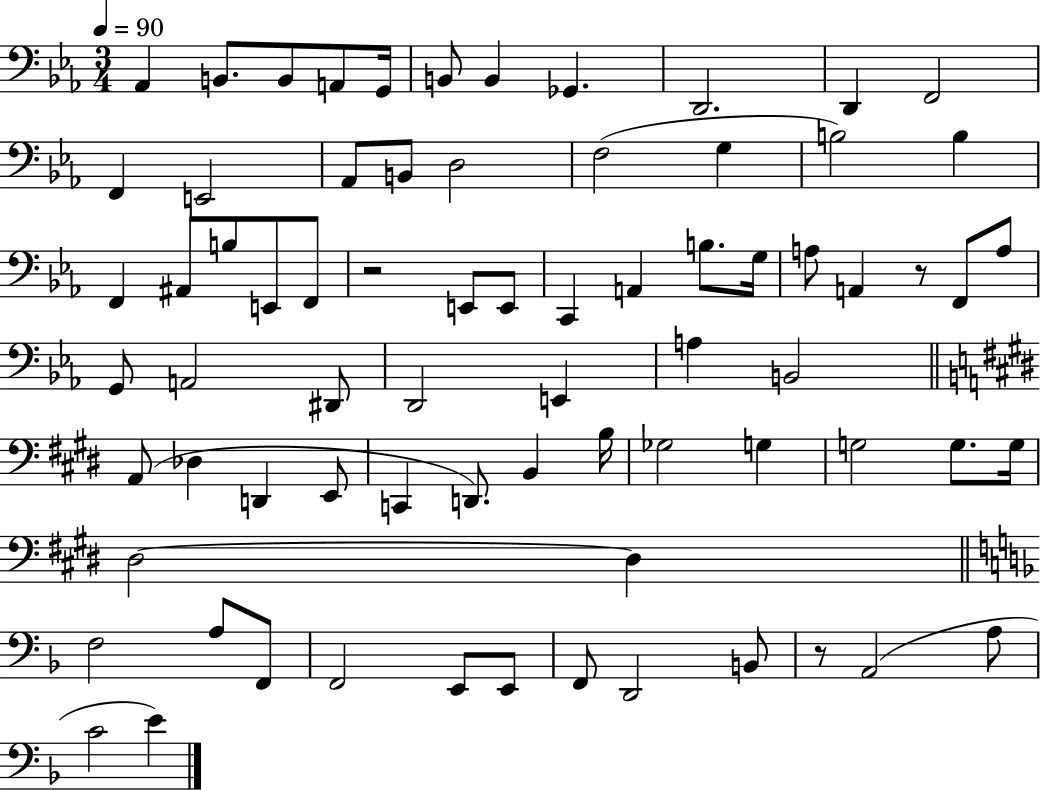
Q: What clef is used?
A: bass